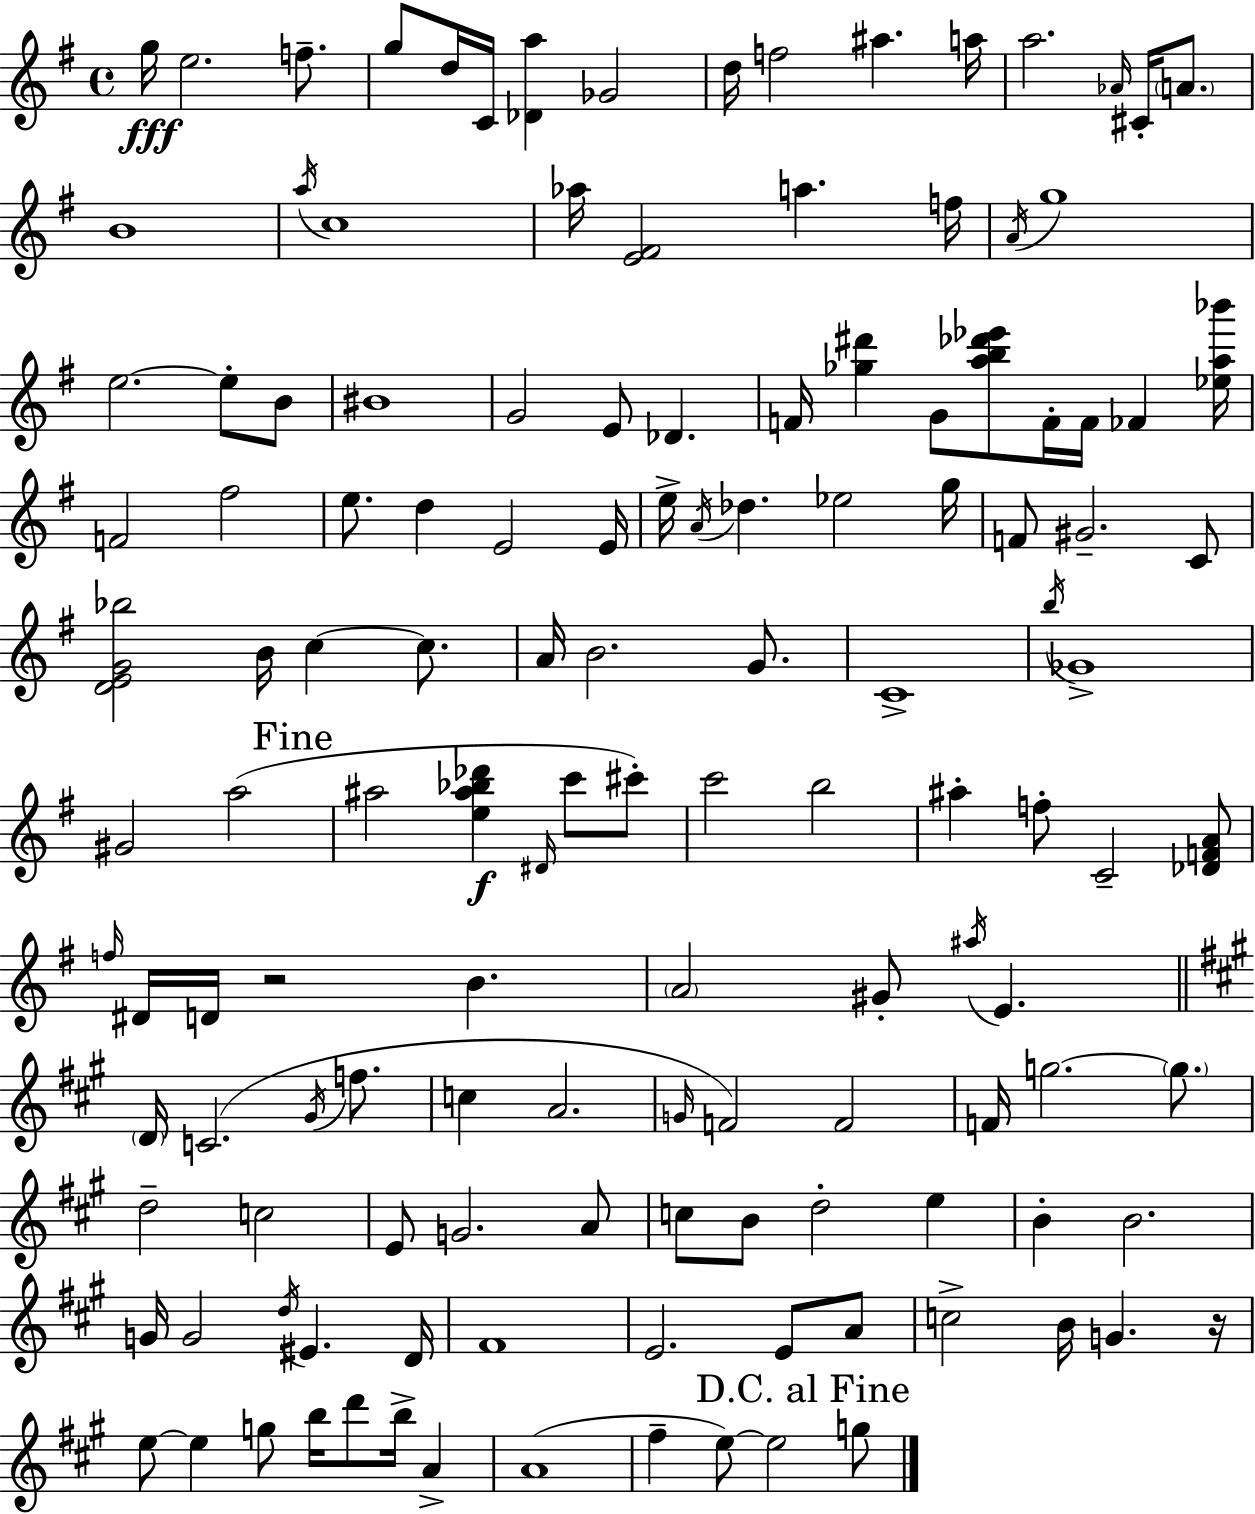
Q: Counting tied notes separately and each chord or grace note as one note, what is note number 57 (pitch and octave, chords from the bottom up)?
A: C5